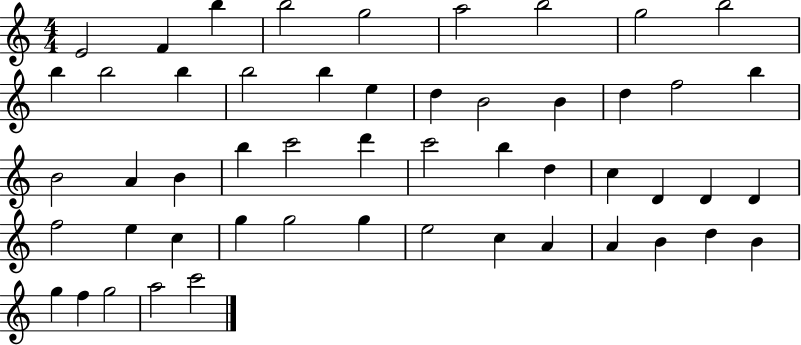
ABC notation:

X:1
T:
M:4/4
L:1/8
K:C
E4 F2 b2 | b4 g4 | a4 b4 | g4 b4 |
b2 b4 b2 | b4 b2 e2 | d2 B4 B2 | d2 f4 b2 |
B4 A2 B2 | b2 c'4 d'2 | c'4 b2 d2 | c2 D2 D2 D2 |
f4 e2 c2 | g2 g4 g2 | e4 c2 A2 | A2 B2 d2 B2 |
g2 f2 g4 | a4 c'4 |]